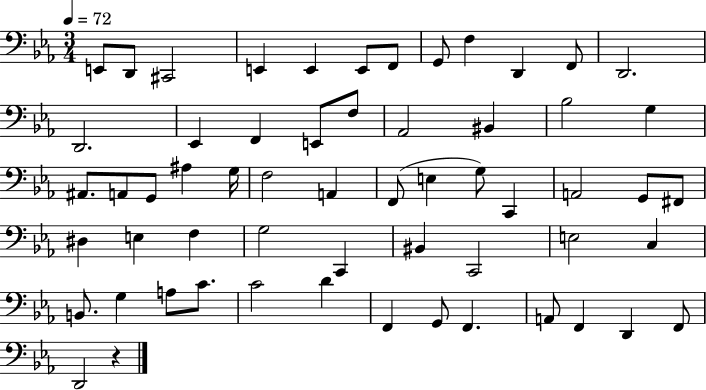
E2/e D2/e C#2/h E2/q E2/q E2/e F2/e G2/e F3/q D2/q F2/e D2/h. D2/h. Eb2/q F2/q E2/e F3/e Ab2/h B#2/q Bb3/h G3/q A#2/e. A2/e G2/e A#3/q G3/s F3/h A2/q F2/e E3/q G3/e C2/q A2/h G2/e F#2/e D#3/q E3/q F3/q G3/h C2/q B#2/q C2/h E3/h C3/q B2/e. G3/q A3/e C4/e. C4/h D4/q F2/q G2/e F2/q. A2/e F2/q D2/q F2/e D2/h R/q